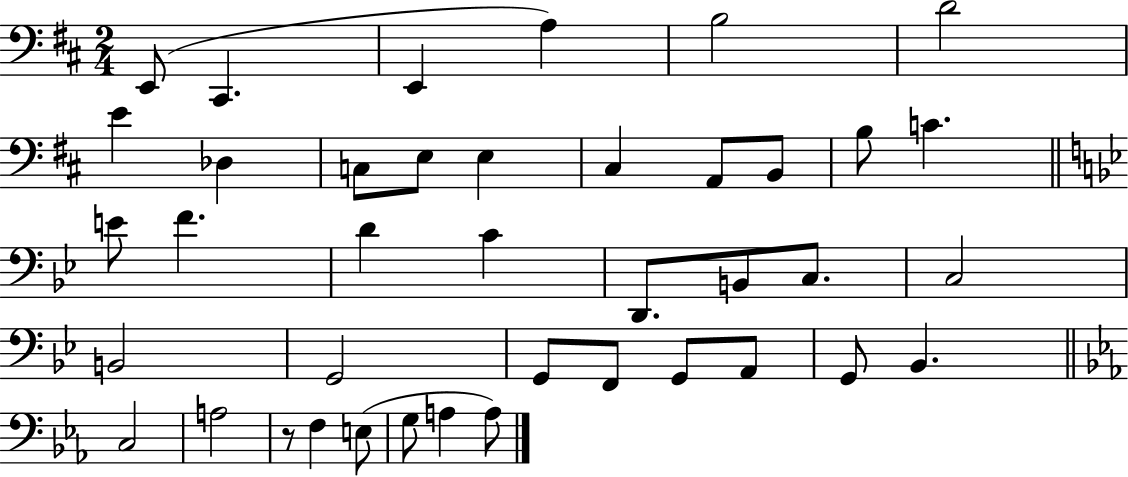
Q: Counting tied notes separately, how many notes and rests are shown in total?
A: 40